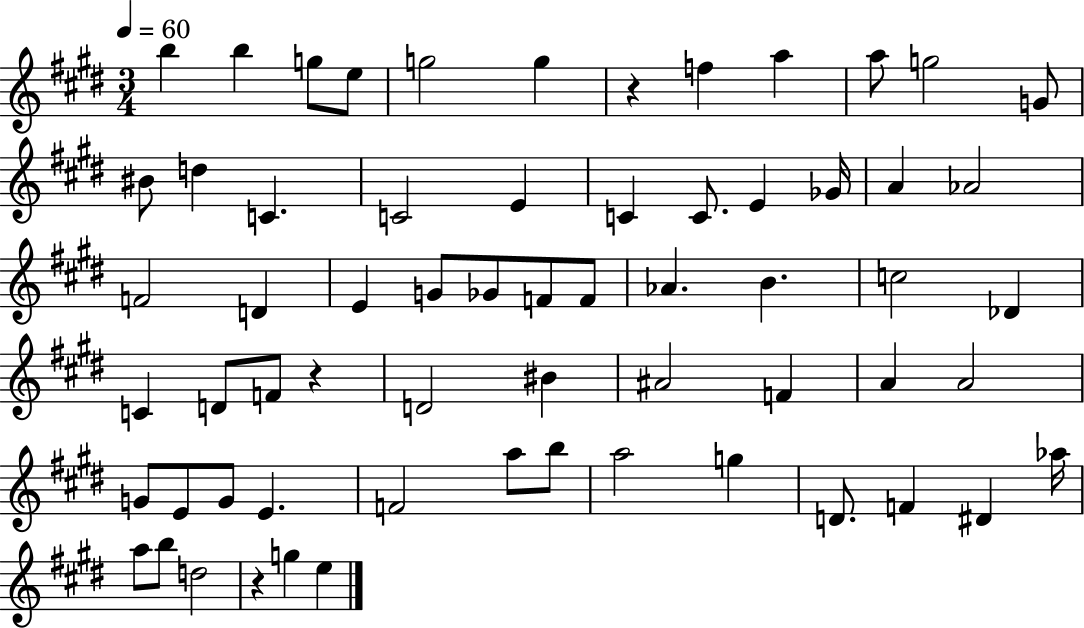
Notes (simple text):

B5/q B5/q G5/e E5/e G5/h G5/q R/q F5/q A5/q A5/e G5/h G4/e B#4/e D5/q C4/q. C4/h E4/q C4/q C4/e. E4/q Gb4/s A4/q Ab4/h F4/h D4/q E4/q G4/e Gb4/e F4/e F4/e Ab4/q. B4/q. C5/h Db4/q C4/q D4/e F4/e R/q D4/h B#4/q A#4/h F4/q A4/q A4/h G4/e E4/e G4/e E4/q. F4/h A5/e B5/e A5/h G5/q D4/e. F4/q D#4/q Ab5/s A5/e B5/e D5/h R/q G5/q E5/q